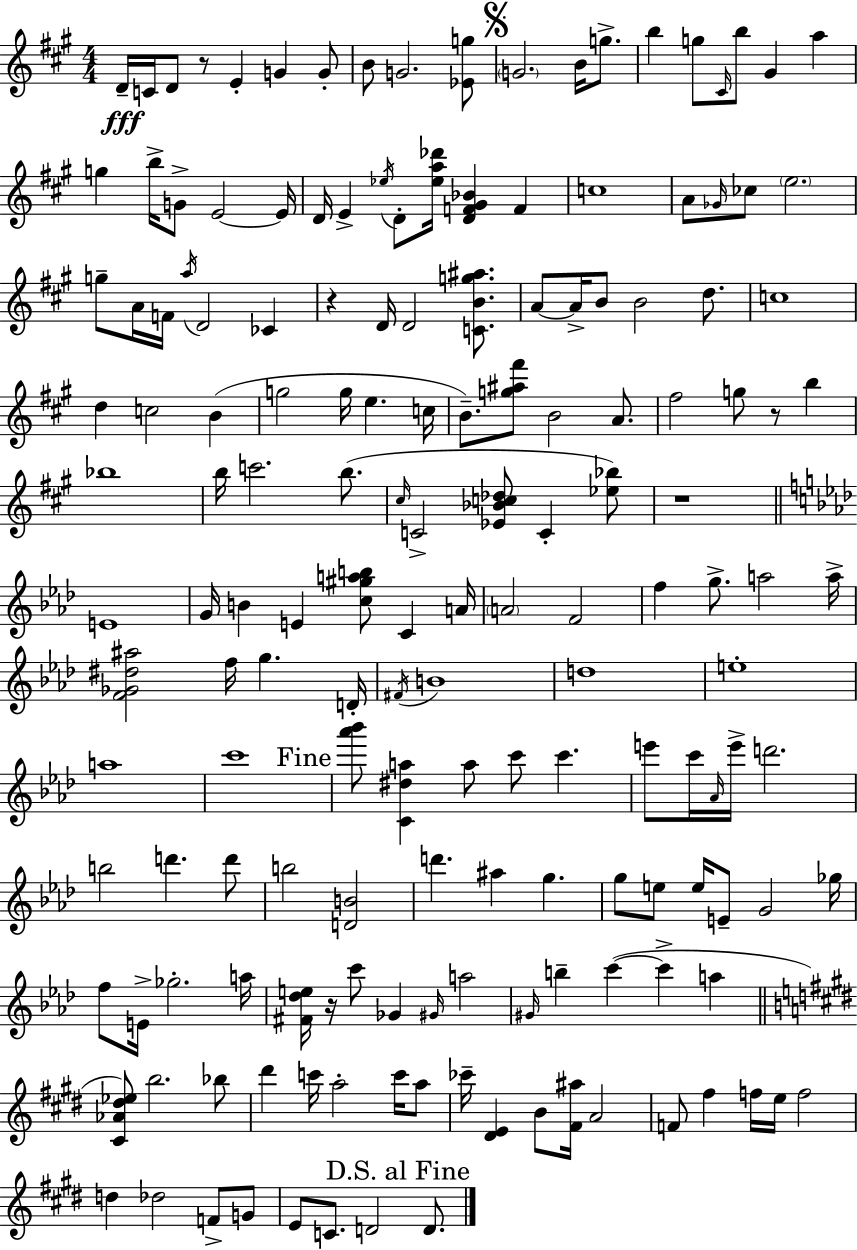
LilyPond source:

{
  \clef treble
  \numericTimeSignature
  \time 4/4
  \key a \major
  d'16--\fff c'16 d'8 r8 e'4-. g'4 g'8-. | b'8 g'2. <ees' g''>8 | \mark \markup { \musicglyph "scripts.segno" } \parenthesize g'2. b'16 g''8.-> | b''4 g''8 \grace { cis'16 } b''8 gis'4 a''4 | \break g''4 b''16-> g'8-> e'2~ e'16 | d'16 e'4-> \acciaccatura { ees''16 } d'8-. <ees'' a'' des'''>16 <d' f' gis' bes'>4 f'4 | c''1 | a'8 \grace { ges'16 } ces''8 \parenthesize e''2. | \break g''8-- a'16 f'16 \acciaccatura { a''16 } d'2 ces'4 | r4 d'16 d'2 <c' b' g'' ais''>8. | a'8~ a'16-> b'8 b'2 d''8. | c''1 | \break d''4 c''2 b'4( | g''2 g''16 e''4. c''16 | b'8.--) <g'' ais'' fis'''>8 b'2 a'8. | fis''2 g''8 r8 b''4 | \break bes''1 | b''16 c'''2. b''8.( | \grace { cis''16 } c'2-> <ees' bes' c'' des''>8 c'4-. <ees'' bes''>8) | r1 | \break \bar "||" \break \key aes \major e'1 | g'16 b'4 e'4 <c'' gis'' a'' b''>8 c'4 a'16 | \parenthesize a'2 f'2 | f''4 g''8.-> a''2 a''16-> | \break <f' ges' dis'' ais''>2 f''16 g''4. d'16-. | \acciaccatura { fis'16 } b'1 | d''1 | e''1-. | \break a''1 | c'''1 | \once \override Score.RehearsalMark.break-visibility = #begin-of-line-invisible \once \override Score.RehearsalMark.self-alignment-X = #RIGHT \mark "Fine" <aes''' bes'''>8 <c' dis'' a''>4 a''8 c'''8 c'''4. | e'''8 c'''16 \grace { aes'16 } e'''16-> d'''2. | \break b''2 d'''4. d'''8 | b''2 <d' b'>2 | d'''4. ais''4 g''4. | g''8 e''8 e''16 e'8-- g'2 ges''16 | \break f''8 e'16-> ges''2.-. a''16 | <fis' des'' e''>16 r16 c'''8 ges'4 \grace { gis'16 } a''2 | \grace { gis'16 } b''4-- c'''4~( c'''4-> a''4 | \bar "||" \break \key e \major <cis' aes' dis'' ees''>8) b''2. bes''8 | dis'''4 c'''16 a''2-. c'''16 a''8 | ces'''16-- <dis' e'>4 b'8 <fis' ais''>16 a'2 | f'8 fis''4 f''16 e''16 f''2 | \break d''4 des''2 f'8-> g'8 | e'8 c'8. d'2 d'8. | \once \override Score.RehearsalMark.break-visibility = #begin-of-line-invisible \once \override Score.RehearsalMark.self-alignment-X = #RIGHT \mark "D.S. al Fine" \bar "|."
}